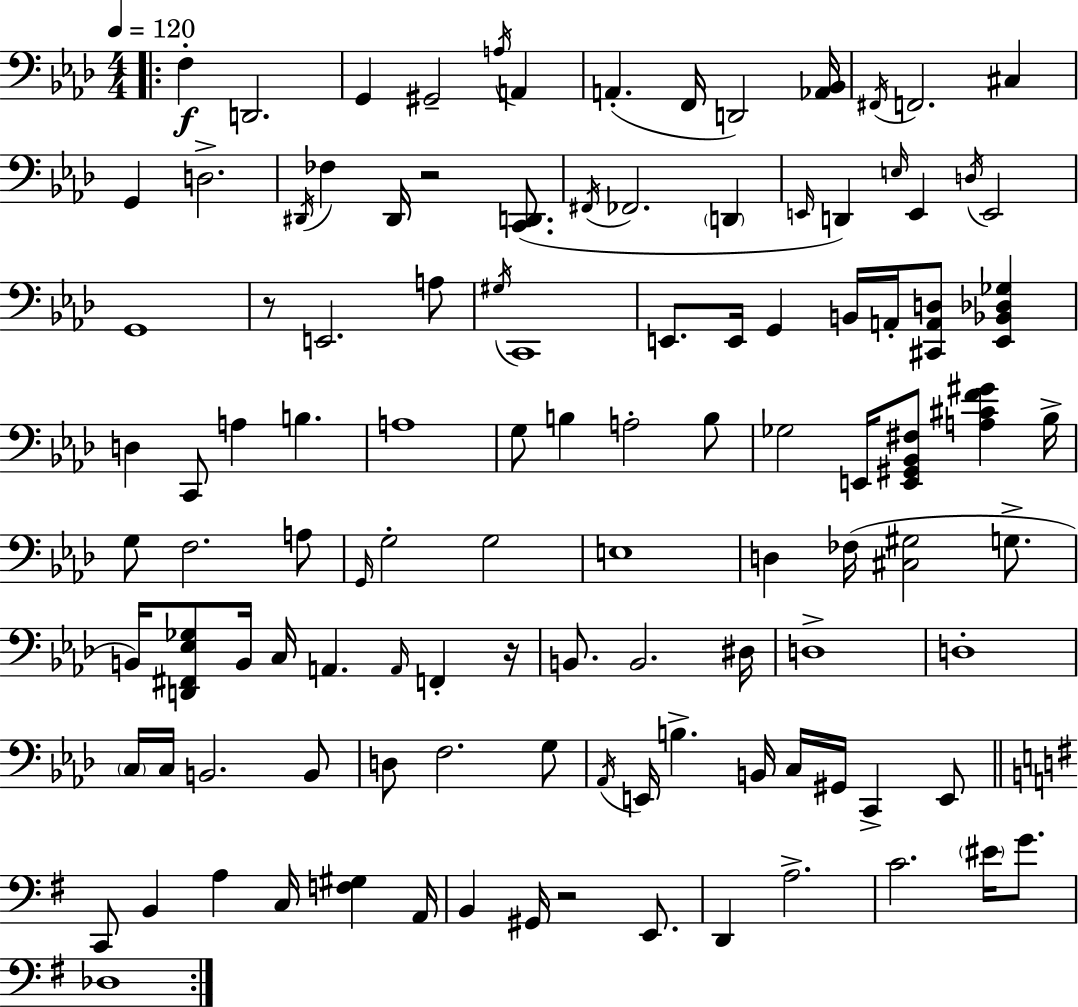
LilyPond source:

{
  \clef bass
  \numericTimeSignature
  \time 4/4
  \key f \minor
  \tempo 4 = 120
  \repeat volta 2 { \bar ".|:" f4-.\f d,2. | g,4 gis,2-- \acciaccatura { a16 } a,4 | a,4.-.( f,16 d,2) <aes, bes,>16 | \acciaccatura { fis,16 } f,2. cis4 | \break g,4 d2.-> | \acciaccatura { dis,16 } fes4 dis,16 r2 <c, d,>8.( | \acciaccatura { fis,16 } fes,2. \parenthesize d,4 | \grace { e,16 }) d,4 \grace { e16 } e,4 \acciaccatura { d16 } e,2 | \break g,1 | r8 e,2. a8 | \acciaccatura { gis16 } c,1 | e,8. e,16 g,4 b,16 a,16-. <cis, a, d>8 <e, bes, des ges>4 | \break d4 c,8 a4 b4. | a1 | g8 b4 a2-. b8 | ges2 e,16 <e, gis, bes, fis>8 <a cis' f' gis'>4 bes16-> | \break g8 f2. a8 | \grace { g,16 } g2-. g2 | e1 | d4 fes16( <cis gis>2 g8.-> | \break b,16) <d, fis, ees ges>8 b,16 c16 a,4. \grace { a,16 } f,4-. r16 | b,8. b,2. dis16 | d1-> | d1-. | \break \parenthesize c16 c16 b,2. b,8 | d8 f2. g8 | \acciaccatura { aes,16 } e,16 b4.-> b,16 c16 gis,16 c,4-> e,8 | \bar "||" \break \key g \major c,8 b,4 a4 c16 <f gis>4 a,16 | b,4 gis,16 r2 e,8. | d,4 a2.-> | c'2. \parenthesize eis'16 g'8. | \break des1 | }
}